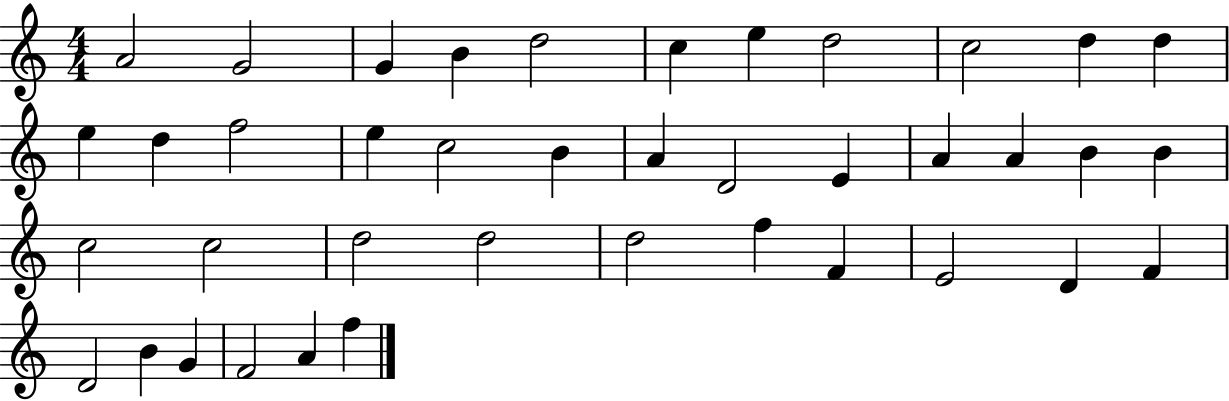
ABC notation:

X:1
T:
M:4/4
L:1/8
K:C
A4 G4 | G2 B2 d4 | c2 e2 d4 | c4 d2 d2 |
e2 d2 f4 | e2 c4 B2 | A2 D4 E2 | A2 A2 B2 B2 |
c4 c4 | d4 d4 | d4 f2 F2 | E4 D2 F2 |
D4 B2 G2 | F4 A2 f2 |]